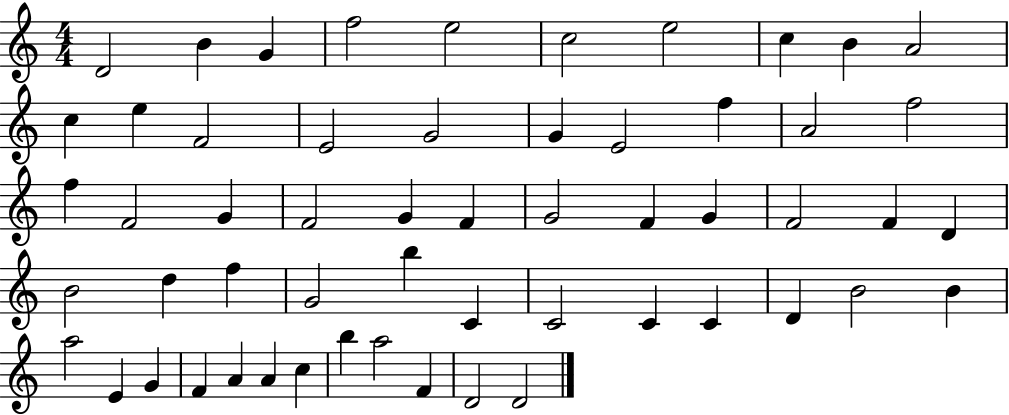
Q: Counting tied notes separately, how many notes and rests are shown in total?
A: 56